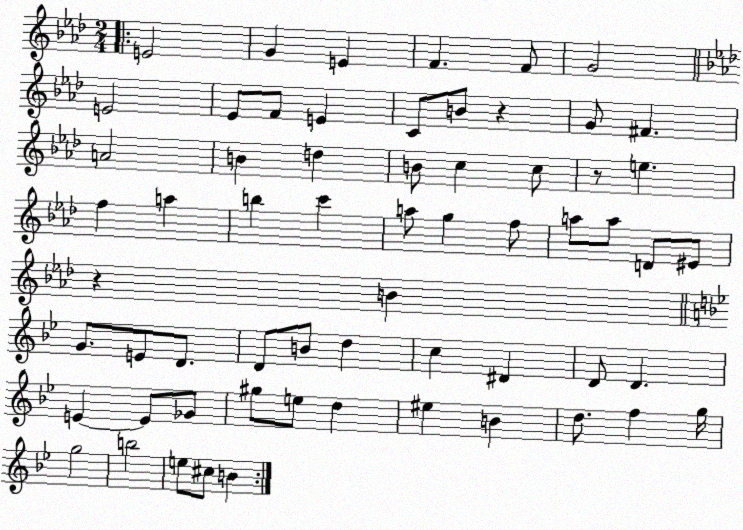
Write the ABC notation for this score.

X:1
T:
M:2/4
L:1/8
K:Ab
|: =E4 | G2 =E2 | F3 F | G4 ||
K:Ab
=E4 | E F =E2 | C =B z2 | G ^F3 |
=A4 | =B2 =d2 | =B c2 c | z =e3 |
f2 =a2 | =b2 c'2 | =a g2 f | =a =a =D ^E |
z2 =B2 ||
K:Bb
G3/2 =E D3/2 | D =B d2 | c2 ^D2 | D D3 |
=E2- =E _G | ^g =e d2 | ^e2 =B2 | d3/2 f2 g/2 |
g4 | =b4 | =e ^c =B2 :|